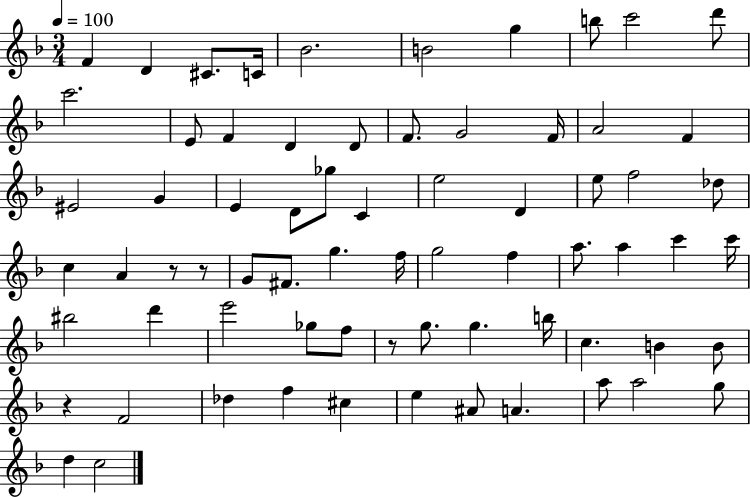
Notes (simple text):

F4/q D4/q C#4/e. C4/s Bb4/h. B4/h G5/q B5/e C6/h D6/e C6/h. E4/e F4/q D4/q D4/e F4/e. G4/h F4/s A4/h F4/q E#4/h G4/q E4/q D4/e Gb5/e C4/q E5/h D4/q E5/e F5/h Db5/e C5/q A4/q R/e R/e G4/e F#4/e. G5/q. F5/s G5/h F5/q A5/e. A5/q C6/q C6/s B#5/h D6/q E6/h Gb5/e F5/e R/e G5/e. G5/q. B5/s C5/q. B4/q B4/e R/q F4/h Db5/q F5/q C#5/q E5/q A#4/e A4/q. A5/e A5/h G5/e D5/q C5/h